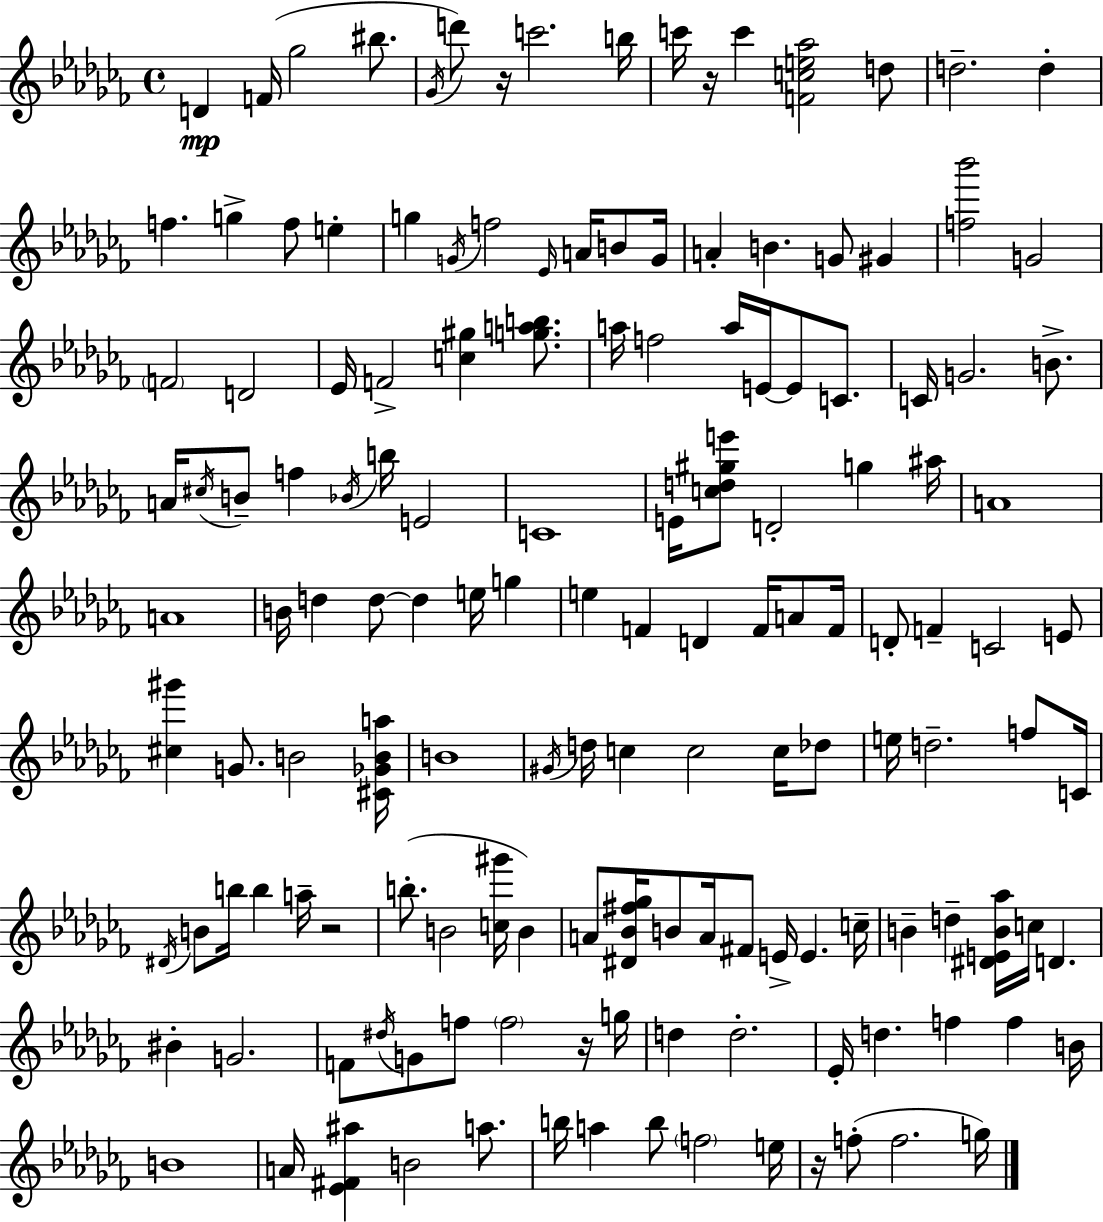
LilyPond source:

{
  \clef treble
  \time 4/4
  \defaultTimeSignature
  \key aes \minor
  d'4\mp f'16( ges''2 bis''8. | \acciaccatura { ges'16 } d'''8) r16 c'''2. b''16 | c'''16 r16 c'''4 <f' c'' e'' aes''>2 d''8 | d''2.-- d''4-. | \break f''4. g''4-> f''8 e''4-. | g''4 \acciaccatura { g'16 } f''2 \grace { ees'16 } a'16 b'8 g'16 | a'4-. b'4. g'8 gis'4 | <f'' bes'''>2 g'2 | \break \parenthesize f'2 d'2 | ees'16 f'2-> <c'' gis''>4 <g'' a'' b''>8. | a''16 f''2 a''16 e'16~ e'8 c'8. | c'16 g'2. b'8.-> | \break a'16 \acciaccatura { cis''16 } b'8-- f''4 \acciaccatura { bes'16 } b''16 e'2 | c'1 | e'16 <c'' d'' gis'' e'''>8 d'2-. g''4 ais''16 | a'1 | \break a'1 | b'16 d''4 d''8~ d''4 e''16 g''4 | e''4 f'4 d'4 f'16 a'8 f'16 | d'8-. f'4-- c'2 e'8 | \break <cis'' gis'''>4 g'8. b'2 <cis' ges' b' a''>16 | b'1 | \acciaccatura { gis'16 } d''16 c''4 c''2 c''16 des''8 | e''16 d''2.-- f''8 c'16 | \break \acciaccatura { dis'16 } b'8 b''16 b''4 a''16-- r2 | b''8.-.( b'2 <c'' gis'''>16 b'4) | a'8 <dis' bes' fis'' ges''>16 b'8 a'16 fis'8 e'16-> e'4. c''16-- | b'4-- d''4-- <dis' e' b' aes''>16 c''16 d'4. | \break bis'4-. g'2. | f'8 \acciaccatura { dis''16 } g'8 f''8 \parenthesize f''2 r16 g''16 | d''4 d''2.-. | ees'16-. d''4. f''4 f''4 b'16 | \break b'1 | a'16 <ees' fis' ais''>4 b'2 a''8. | b''16 a''4 b''8 \parenthesize f''2 e''16 | r16 f''8-.( f''2. g''16) | \break \bar "|."
}